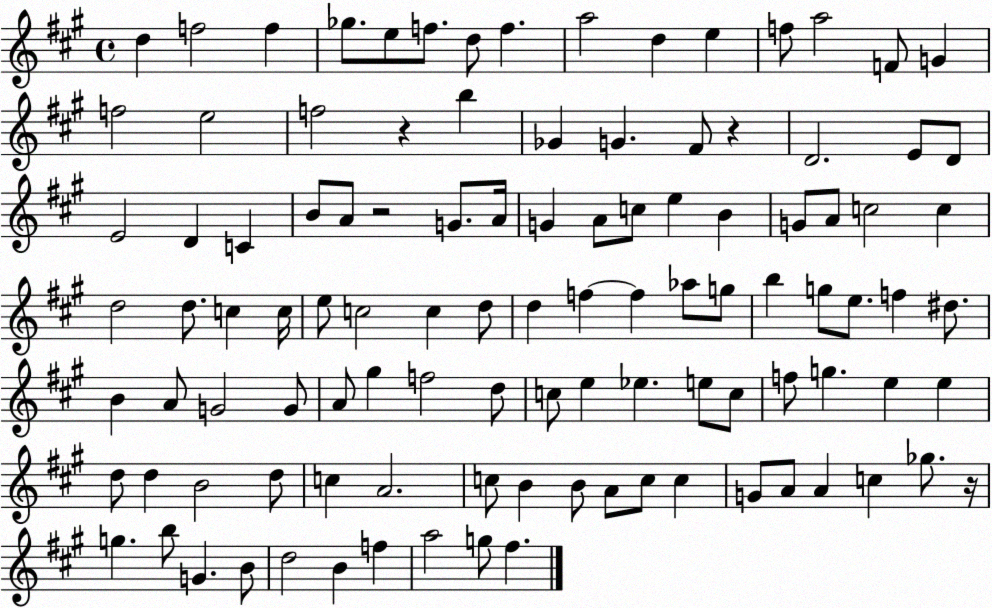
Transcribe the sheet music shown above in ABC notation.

X:1
T:
M:C
L:1/8
K:A
d2 =f4 =f2 | _g3/2 e =f3/2 d =f3 | a4 d2 e2 | =f a4 =F =G2 |
=f4 e4 | =f4 z2 b2 | _G2 =G3 F z2 | D6 E D |
E4 D2 =C2 | B A z4 =G3/2 A/2 | =G2 A =c e2 B2 | =G A =c4 =c2 |
d4 d3/2 =c2 =c/2 | e =c4 =c2 d | d2 =f2- =f2 _a =g | b2 =g e3/2 =f2 ^d3/2 |
B2 A =G4 =G | A g2 =f4 d | =c e2 _e3 =e =c | =f =g3 e2 e2 |
d d2 B4 d | =c2 A6 | =c B2 B A =c =c2 | =G A A2 =c2 _g3/2 z/2 |
=g3 b =G3 B | d4 B2 =f2 | a4 =g f3 |]